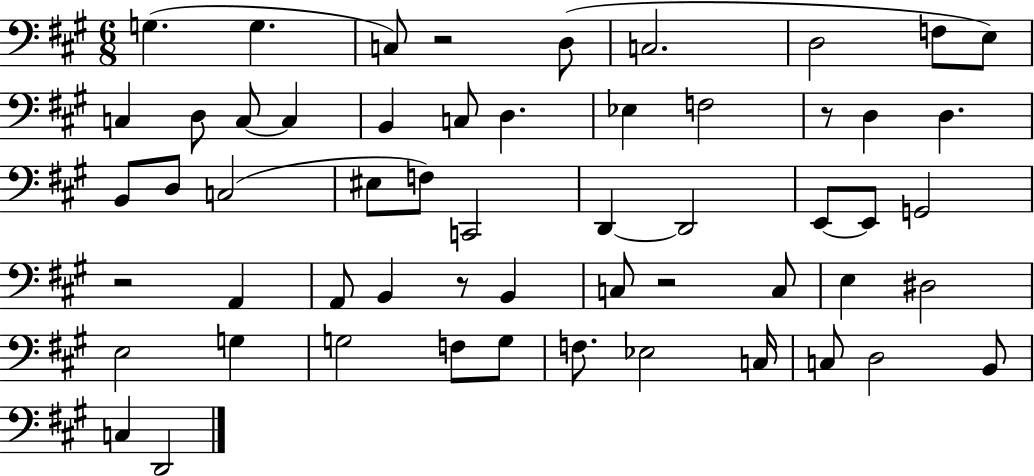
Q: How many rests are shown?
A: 5